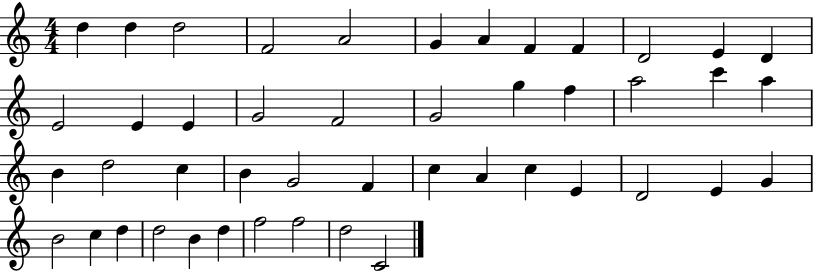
D5/q D5/q D5/h F4/h A4/h G4/q A4/q F4/q F4/q D4/h E4/q D4/q E4/h E4/q E4/q G4/h F4/h G4/h G5/q F5/q A5/h C6/q A5/q B4/q D5/h C5/q B4/q G4/h F4/q C5/q A4/q C5/q E4/q D4/h E4/q G4/q B4/h C5/q D5/q D5/h B4/q D5/q F5/h F5/h D5/h C4/h